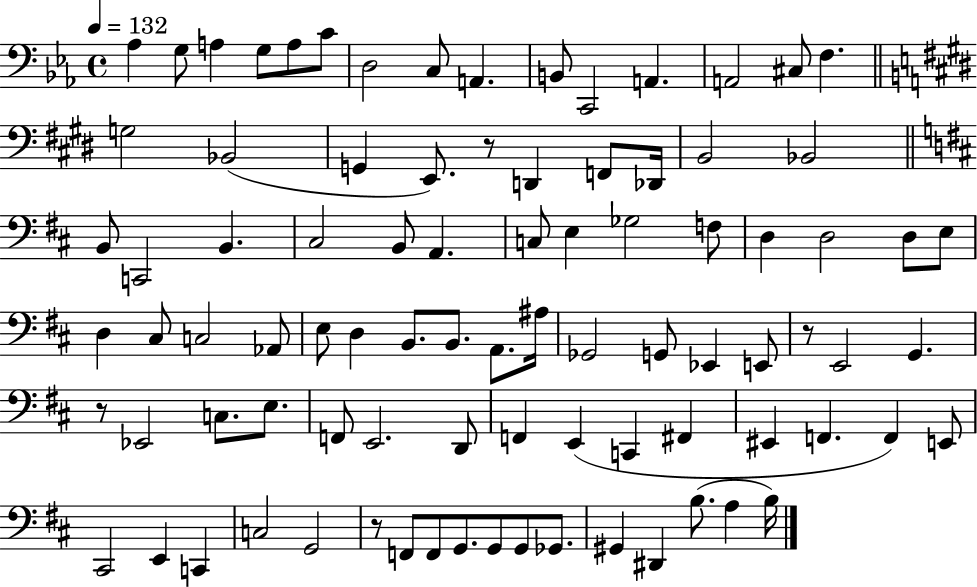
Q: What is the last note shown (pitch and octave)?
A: B3